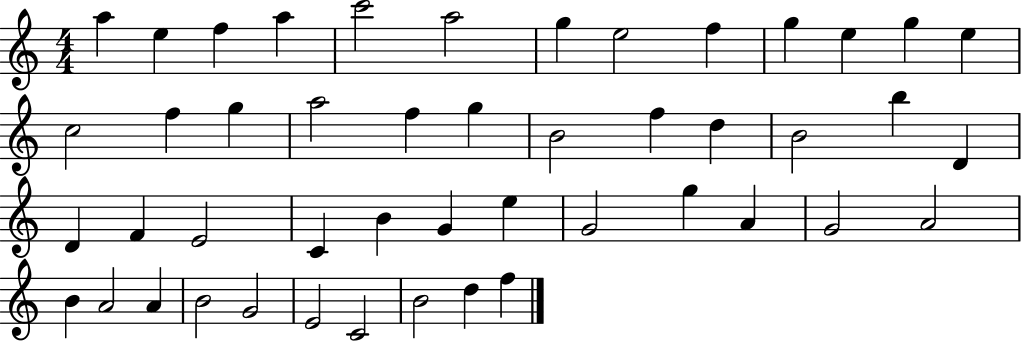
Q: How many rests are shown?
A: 0